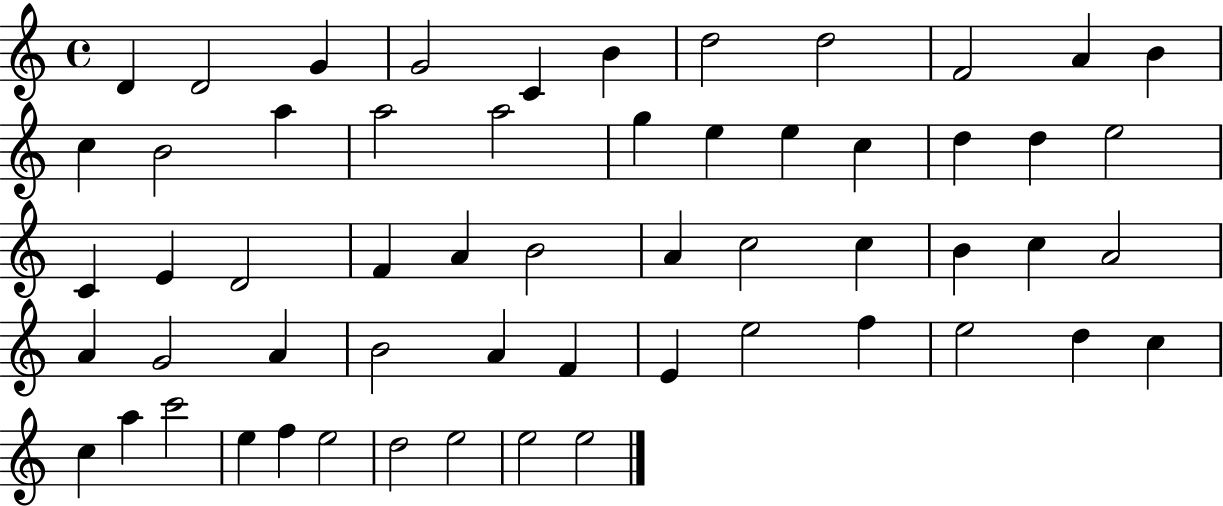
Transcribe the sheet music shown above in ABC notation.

X:1
T:
M:C
L:1/8
K:C
D2 D4 G2 | G4 C2 B2 | d4 d4 | F4 A2 B2 |
c2 B4 a2 | a4 a4 | g2 e2 e2 c2 | d2 d2 e4 |
C2 E2 D4 | F2 A2 B4 | A2 c4 c2 | B2 c2 A4 |
A2 G4 A2 | B4 A2 F2 | E2 e4 f2 | e4 d2 c2 |
c2 a2 c'4 | e2 f2 e4 | d4 e4 | e4 e4 |]